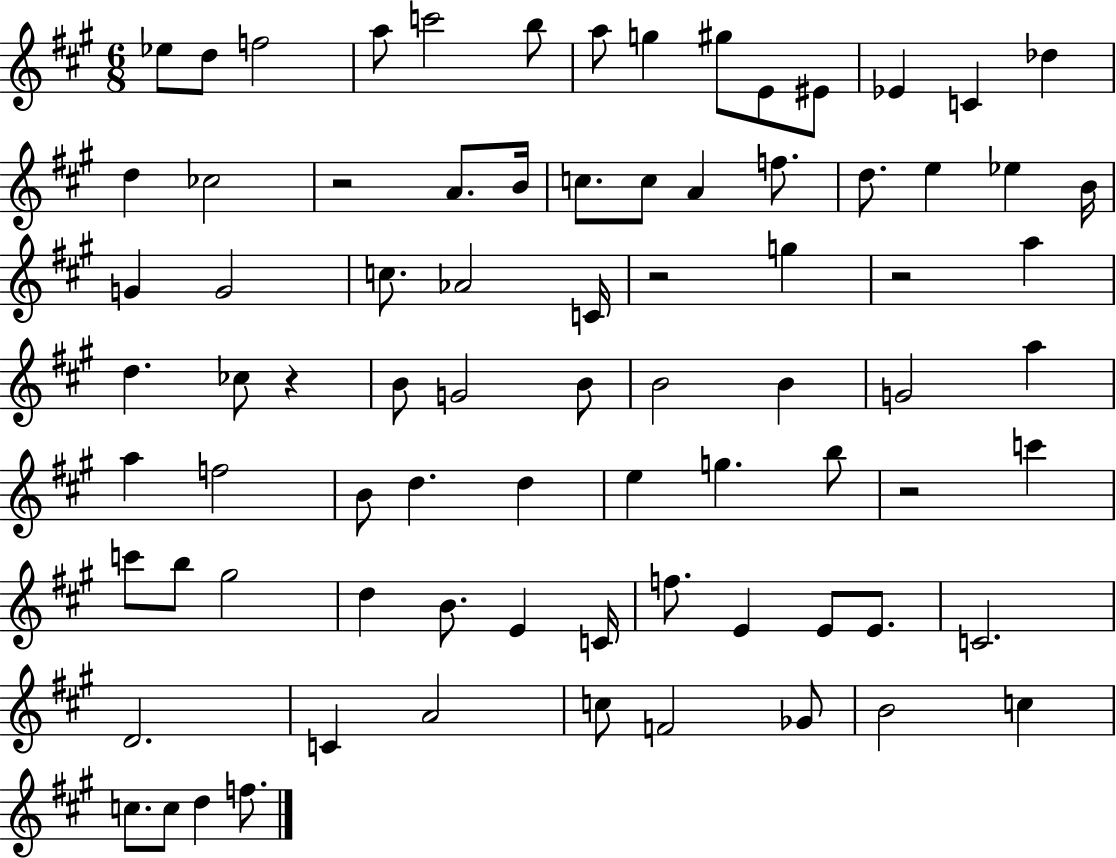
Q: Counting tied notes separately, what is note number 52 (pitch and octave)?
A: C6